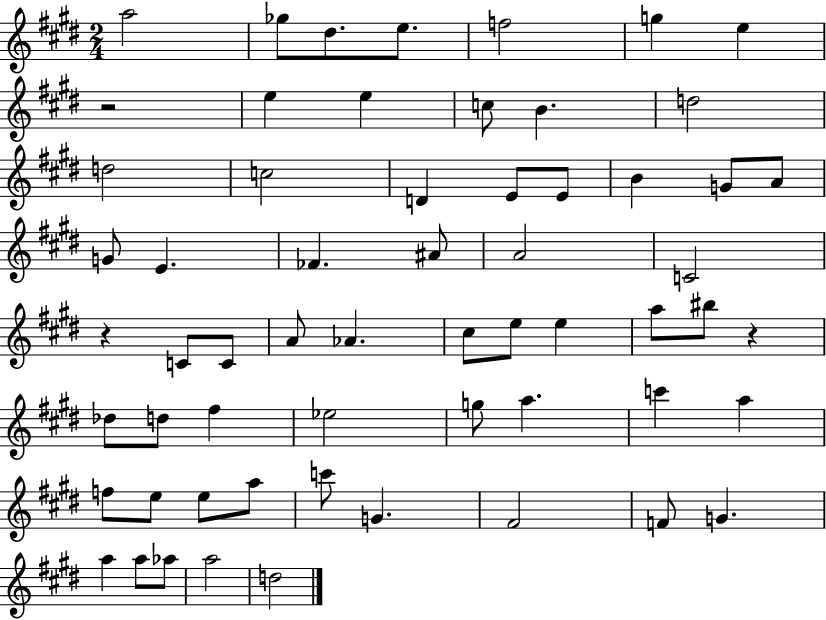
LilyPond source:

{
  \clef treble
  \numericTimeSignature
  \time 2/4
  \key e \major
  a''2 | ges''8 dis''8. e''8. | f''2 | g''4 e''4 | \break r2 | e''4 e''4 | c''8 b'4. | d''2 | \break d''2 | c''2 | d'4 e'8 e'8 | b'4 g'8 a'8 | \break g'8 e'4. | fes'4. ais'8 | a'2 | c'2 | \break r4 c'8 c'8 | a'8 aes'4. | cis''8 e''8 e''4 | a''8 bis''8 r4 | \break des''8 d''8 fis''4 | ees''2 | g''8 a''4. | c'''4 a''4 | \break f''8 e''8 e''8 a''8 | c'''8 g'4. | fis'2 | f'8 g'4. | \break a''4 a''8 aes''8 | a''2 | d''2 | \bar "|."
}